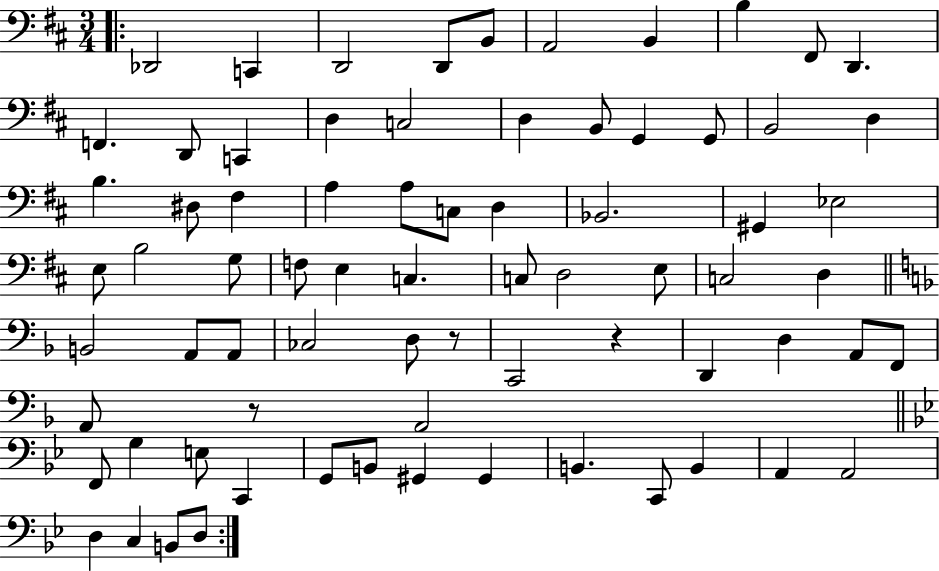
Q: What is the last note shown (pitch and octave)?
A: D3